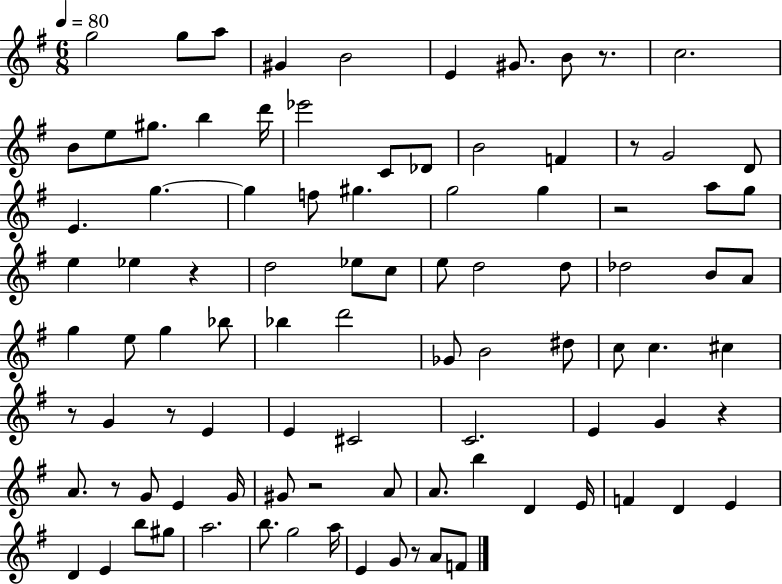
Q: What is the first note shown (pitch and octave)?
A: G5